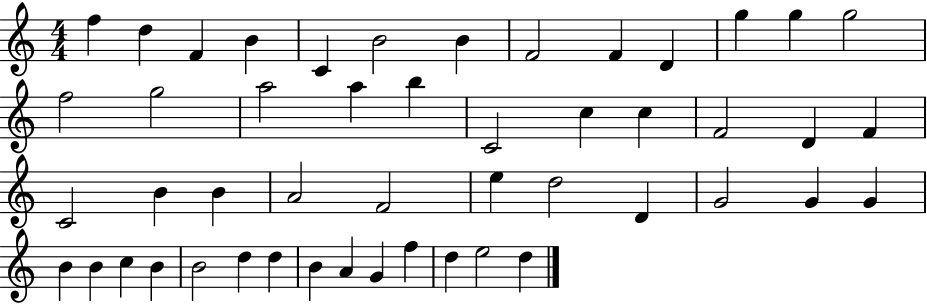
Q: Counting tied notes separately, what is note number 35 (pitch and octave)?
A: G4